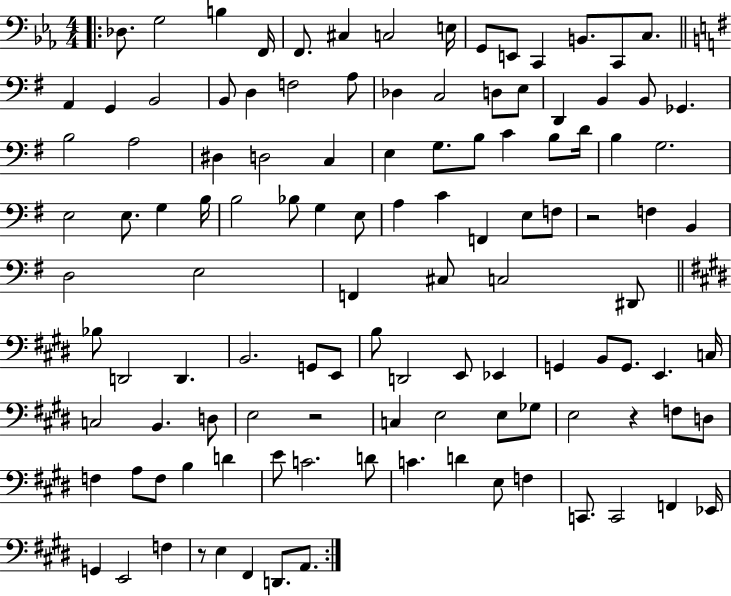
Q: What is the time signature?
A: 4/4